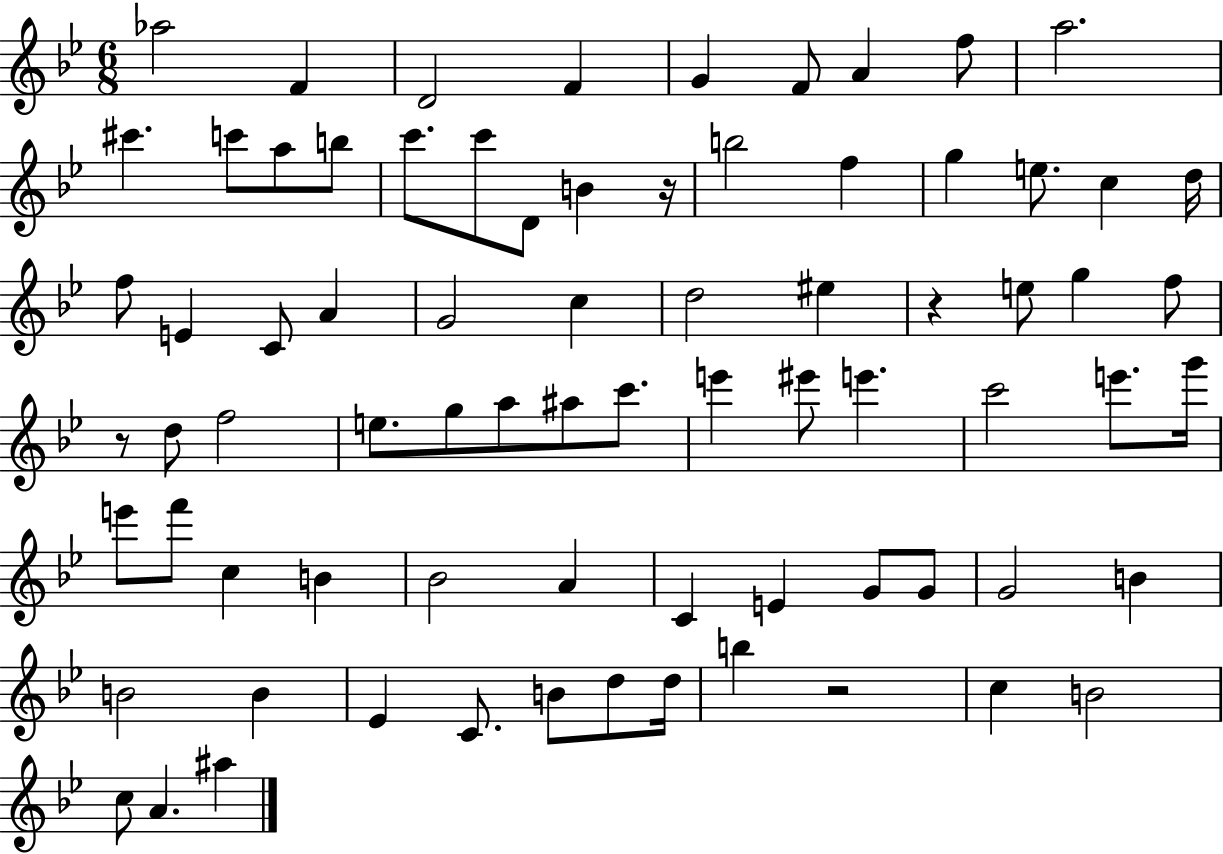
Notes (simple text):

Ab5/h F4/q D4/h F4/q G4/q F4/e A4/q F5/e A5/h. C#6/q. C6/e A5/e B5/e C6/e. C6/e D4/e B4/q R/s B5/h F5/q G5/q E5/e. C5/q D5/s F5/e E4/q C4/e A4/q G4/h C5/q D5/h E#5/q R/q E5/e G5/q F5/e R/e D5/e F5/h E5/e. G5/e A5/e A#5/e C6/e. E6/q E#6/e E6/q. C6/h E6/e. G6/s E6/e F6/e C5/q B4/q Bb4/h A4/q C4/q E4/q G4/e G4/e G4/h B4/q B4/h B4/q Eb4/q C4/e. B4/e D5/e D5/s B5/q R/h C5/q B4/h C5/e A4/q. A#5/q